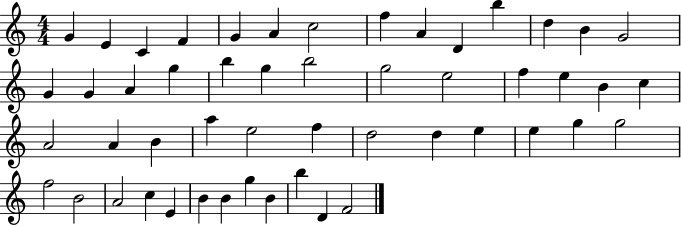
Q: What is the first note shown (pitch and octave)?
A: G4